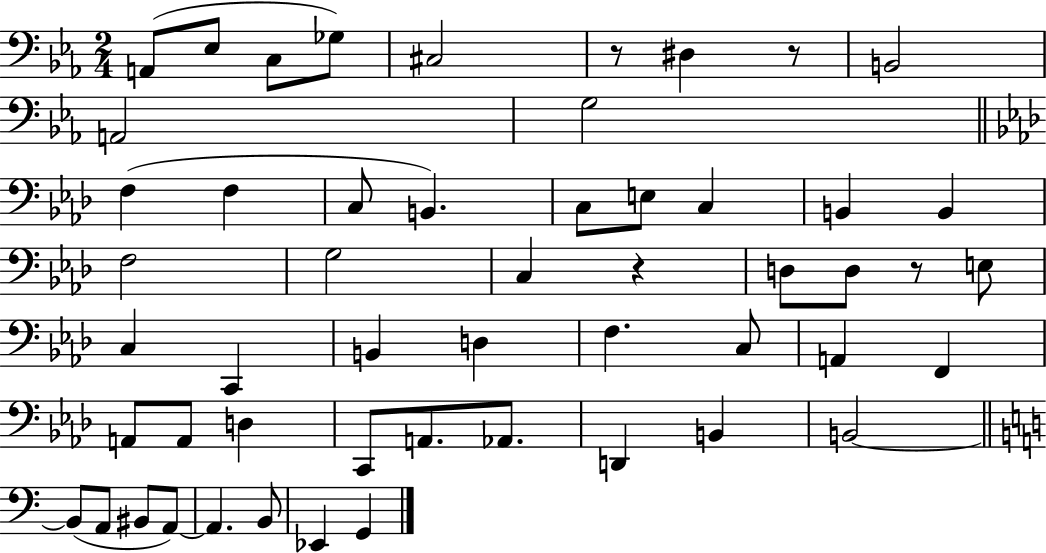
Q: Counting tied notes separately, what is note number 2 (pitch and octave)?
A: Eb3